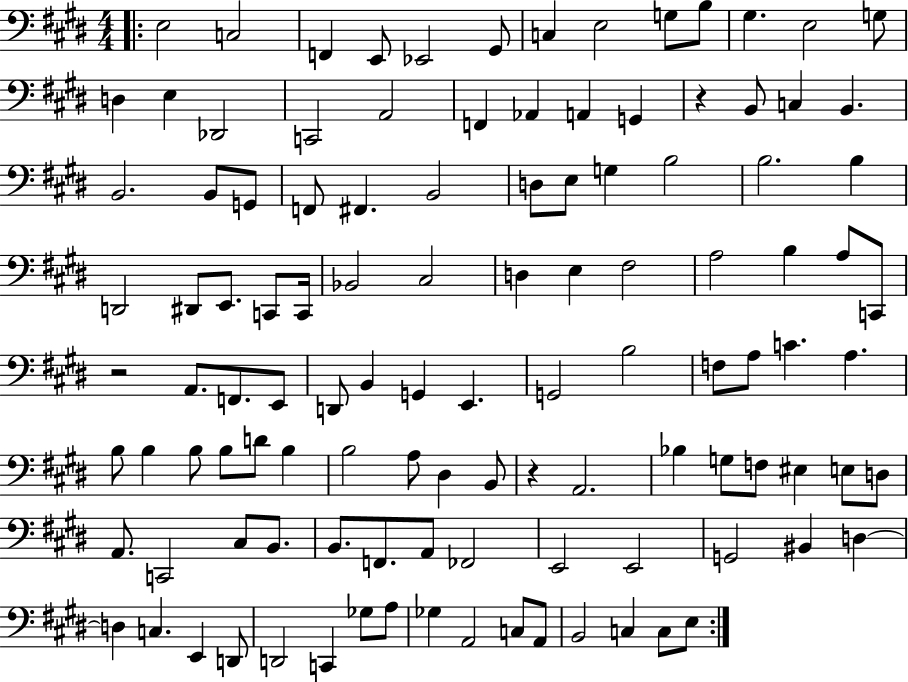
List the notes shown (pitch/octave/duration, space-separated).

E3/h C3/h F2/q E2/e Eb2/h G#2/e C3/q E3/h G3/e B3/e G#3/q. E3/h G3/e D3/q E3/q Db2/h C2/h A2/h F2/q Ab2/q A2/q G2/q R/q B2/e C3/q B2/q. B2/h. B2/e G2/e F2/e F#2/q. B2/h D3/e E3/e G3/q B3/h B3/h. B3/q D2/h D#2/e E2/e. C2/e C2/s Bb2/h C#3/h D3/q E3/q F#3/h A3/h B3/q A3/e C2/e R/h A2/e. F2/e. E2/e D2/e B2/q G2/q E2/q. G2/h B3/h F3/e A3/e C4/q. A3/q. B3/e B3/q B3/e B3/e D4/e B3/q B3/h A3/e D#3/q B2/e R/q A2/h. Bb3/q G3/e F3/e E#3/q E3/e D3/e A2/e. C2/h C#3/e B2/e. B2/e. F2/e. A2/e Fb2/h E2/h E2/h G2/h B#2/q D3/q D3/q C3/q. E2/q D2/e D2/h C2/q Gb3/e A3/e Gb3/q A2/h C3/e A2/e B2/h C3/q C3/e E3/e